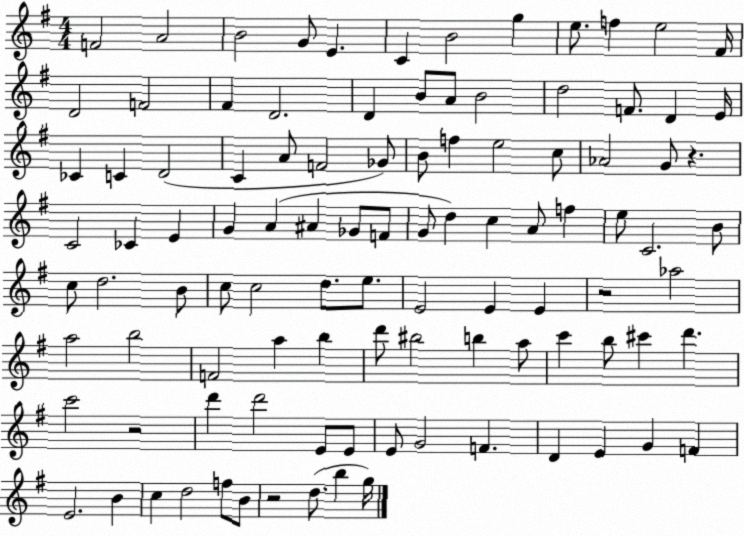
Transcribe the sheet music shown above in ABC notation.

X:1
T:
M:4/4
L:1/8
K:G
=F4 A4 | B4 G E3 | C2 B4 g2 | e3/2 =f2 e4 ^F/2 |
D4 =F4 | F2 D6 | D2 B A B4 | d4 =F3/2 D2 E/2 |
_C2 =C2 (D4 | C2 A =F4 _G) | B =f2 e4 c | _A4 G z3 |
C4 _C2 E2 | G2 (A2 ^A2 _G =F | G d2) c2 A =f2 | e C6 B |
c d6 B | c c4 d3/2 e3/2 | E4 E2 E2 | z4 _a4 |
a4 b4 | =F4 a2 b2 | d' ^b4 =b2 a | c'2 b ^c'2 d'3 |
c'4 z4 | d'2 d'4 E E | E G4 =F3 | D2 E2 G2 =F2 |
E6 B2 | c2 d4 =f B | z4 (d3/2 b2 g/2) |]